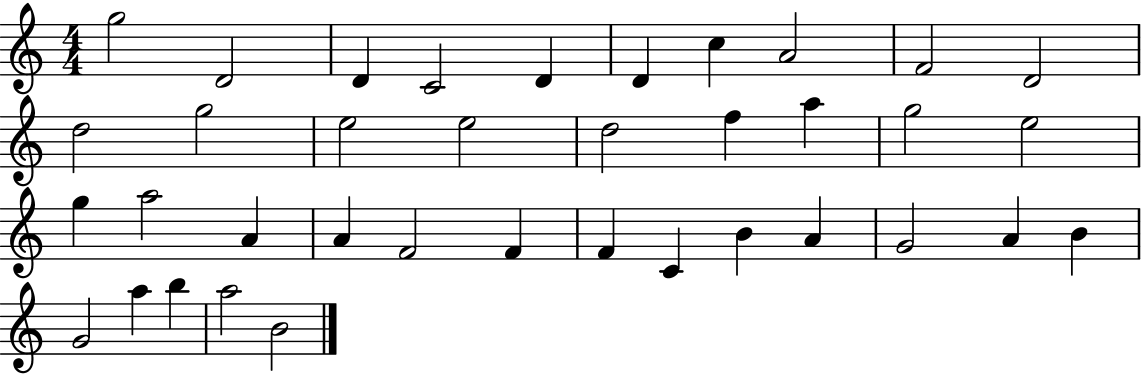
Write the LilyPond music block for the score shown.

{
  \clef treble
  \numericTimeSignature
  \time 4/4
  \key c \major
  g''2 d'2 | d'4 c'2 d'4 | d'4 c''4 a'2 | f'2 d'2 | \break d''2 g''2 | e''2 e''2 | d''2 f''4 a''4 | g''2 e''2 | \break g''4 a''2 a'4 | a'4 f'2 f'4 | f'4 c'4 b'4 a'4 | g'2 a'4 b'4 | \break g'2 a''4 b''4 | a''2 b'2 | \bar "|."
}